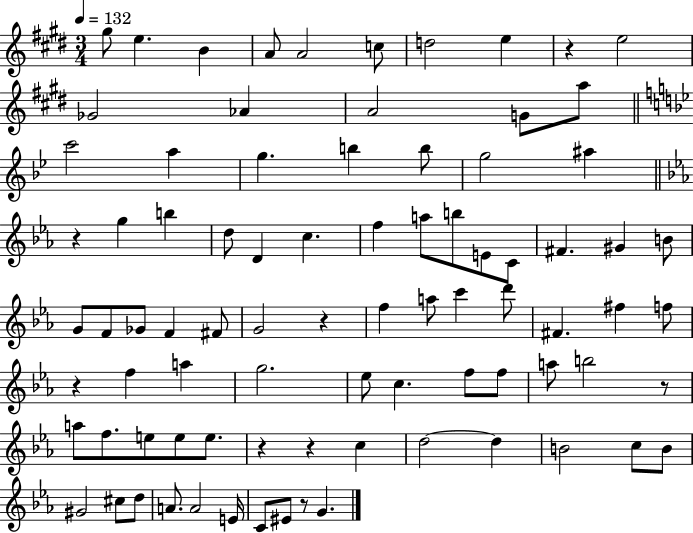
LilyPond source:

{
  \clef treble
  \numericTimeSignature
  \time 3/4
  \key e \major
  \tempo 4 = 132
  gis''8 e''4. b'4 | a'8 a'2 c''8 | d''2 e''4 | r4 e''2 | \break ges'2 aes'4 | a'2 g'8 a''8 | \bar "||" \break \key bes \major c'''2 a''4 | g''4. b''4 b''8 | g''2 ais''4 | \bar "||" \break \key ees \major r4 g''4 b''4 | d''8 d'4 c''4. | f''4 a''8 b''8 e'8 c'8 | fis'4. gis'4 b'8 | \break g'8 f'8 ges'8 f'4 fis'8 | g'2 r4 | f''4 a''8 c'''4 d'''8 | fis'4. fis''4 f''8 | \break r4 f''4 a''4 | g''2. | ees''8 c''4. f''8 f''8 | a''8 b''2 r8 | \break a''8 f''8. e''8 e''8 e''8. | r4 r4 c''4 | d''2~ d''4 | b'2 c''8 b'8 | \break gis'2 cis''8 d''8 | a'8. a'2 e'16 | c'8 eis'8 r8 g'4. | \bar "|."
}